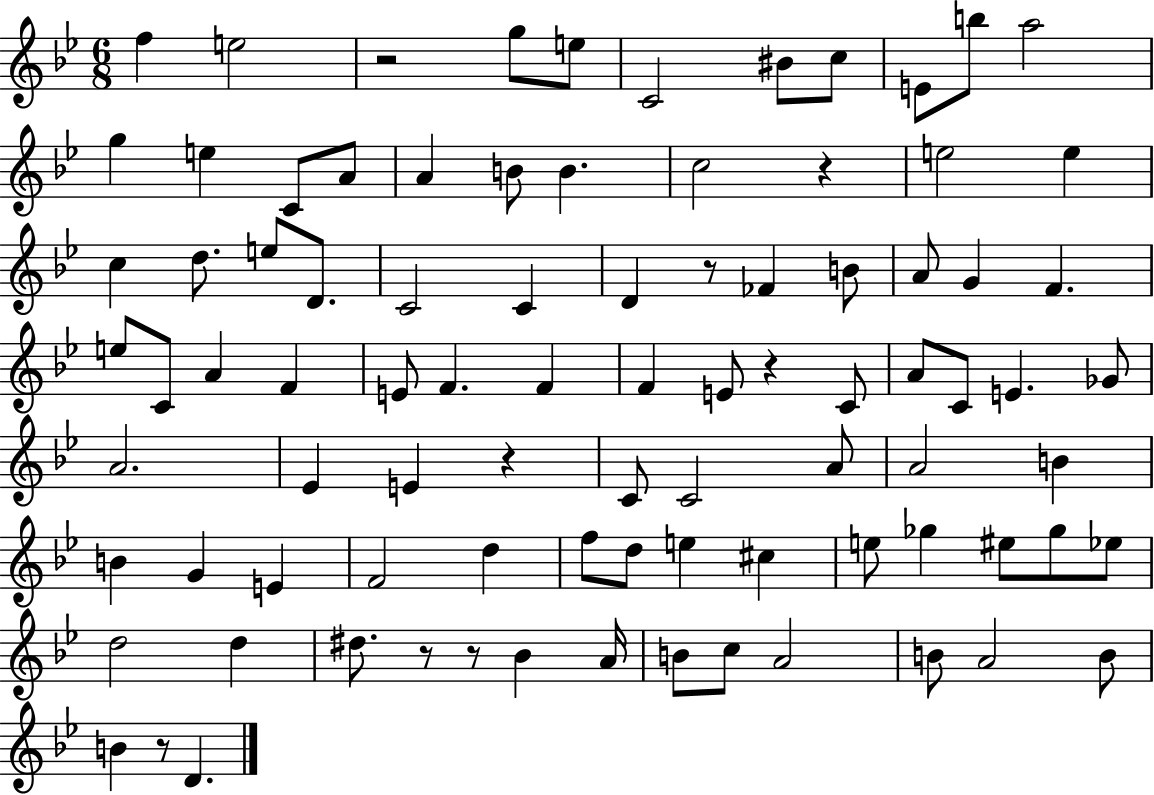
X:1
T:
M:6/8
L:1/8
K:Bb
f2 =e4 | z4 g =e | C4 ^B c | =E =b a4 |
g2 =e2 C A | A2 =B =B3 | c4 z2 | =e4 =e2 |
c2 d3/2 =e D3/2 | C4 C2 | D2 z _F2 =B | A G2 F3 |
=e C A2 F2 | =E F3 F2 | F2 =E z2 C | A C =E3 _G |
A6 | E2 =E2 z2 | C C4 A | A4 =B2 |
=B2 G2 =E2 | F4 d2 | f d =e2 ^c2 | =e _g2 ^e _g _e |
d4 d2 | ^d3/2 z z B2 A/2 | =B c A4 | =B A4 =B |
=B2 z D3 |]